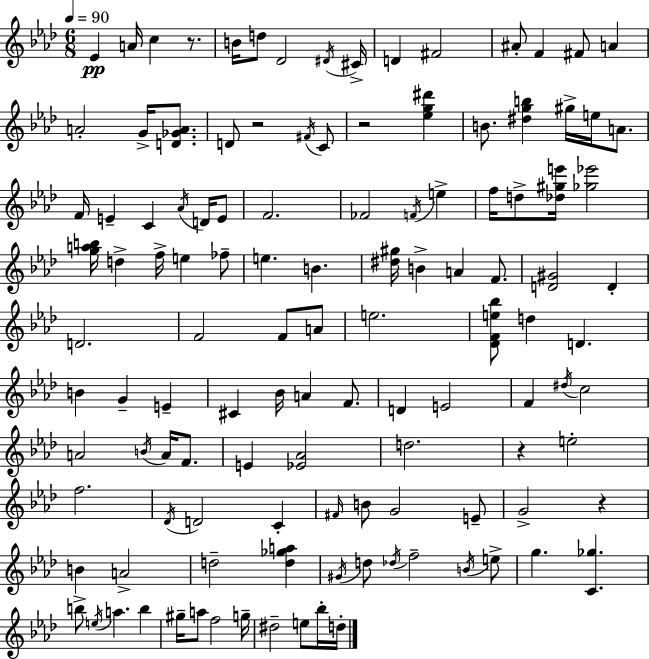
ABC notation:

X:1
T:
M:6/8
L:1/8
Q:1/4=90
K:Ab
!pp!E2 =A/2 c2 z3/2 | =B/2 =d _D4 {/^D/2} !accent!^C/2 | =D2 ^F4 | .^A F2 ^F =A2 |
.=A4 !accent!G/2 [=D_G=A]3/2 | =D z4 {/^F/2} C | z4 [eg^d']2 | =B3/2 [^dg=b]2 !accent!^g/2 =e/2 =A3/2 |
F/2 !tenuto!=E2 C2 {/A/2} =D/2 =E | F6 | _F4 {/=F/2} !accent!=e2 | f/2 !accent!=d [_d^g=e']/2 [_g_e']4 |
[g=a=b]/2 !accent!=d2 !accent!f/2 =e2 !tenuto!_f | =e3 =B3 | [^d^g]/2 !accent!=B2 =A2 F3/2 | [=D^G]4 .=D2 |
=D6 | F4 F =A | =e6 | [DF=eb] =d2 =D3 |
=B2 !tenuto!G2 !tenuto!=E2 | ^C2 B/2 =A2 F3/2 | =D2 =E4 | F2 {/^d/2} c4 |
=A4 {/=B/2} =A/2 F3/2 | =E2 [_EA]4 | =d6 | z2 .=e4 |
f6 | {/D/2} =D4 .C2 | {^F/2} =B G4 !tenuto!=E | !accent!G4 z2 |
=B2 !accent!=A4 | !tenuto!=d4 [=d_g=a]2 | {/^G/2} =d {/_d/2} !tenuto!f4 {/=B/2} !accent!=e | g3 [C_g]3 |
!accent!=b {/=e/2} =a3 =b2 | !tenuto!^g/2 =a f4 !tenuto!=g/2 | !tenuto!^d4 =e .b/2 .=d/2 |]